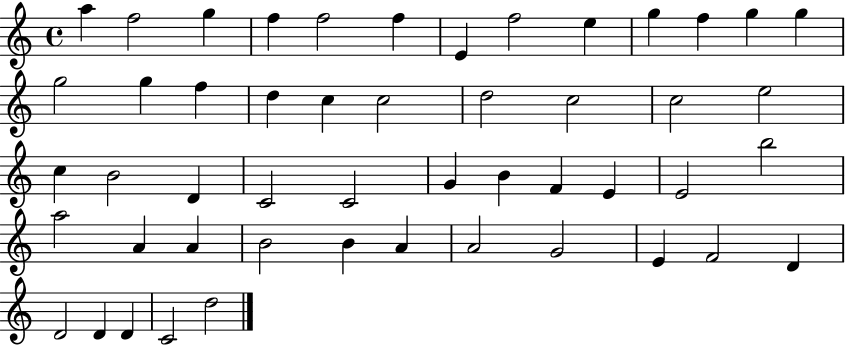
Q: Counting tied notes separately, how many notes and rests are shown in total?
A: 50